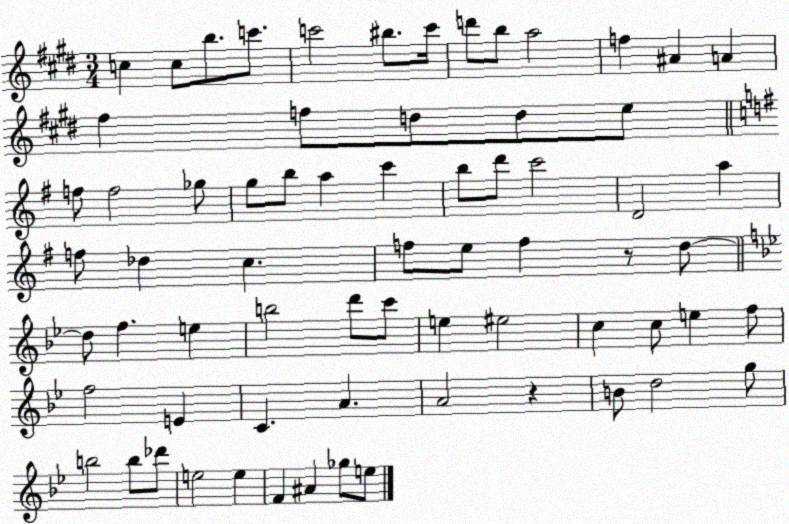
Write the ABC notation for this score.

X:1
T:
M:3/4
L:1/8
K:E
=c2 =c b3/2 =c'3/2 | =c'4 ^b3/2 =c'/2 | =d' b a4 | =f2 ^A2 =A2 |
f2 =f =d =d e ||
K:Em
=f =f4 _g | g b a2 c'2 | b d' c'4 | D4 a2 |
=f _d2 c3 | =f e =f2 z d- ||
K:Gm
d f3 =e2 | =b4 d' c' | =e2 ^e4 | c2 c =e2 f |
f4 =E2 | C3 A3 | A4 z2 | =B d4 g |
=b4 =b _d' | =e4 =e2 | F2 ^A2 _g =e |]